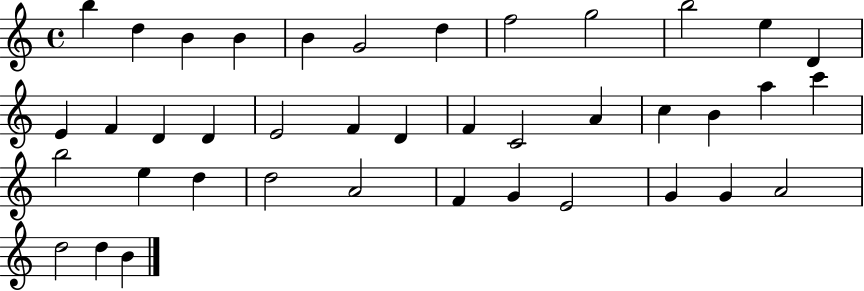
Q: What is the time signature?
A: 4/4